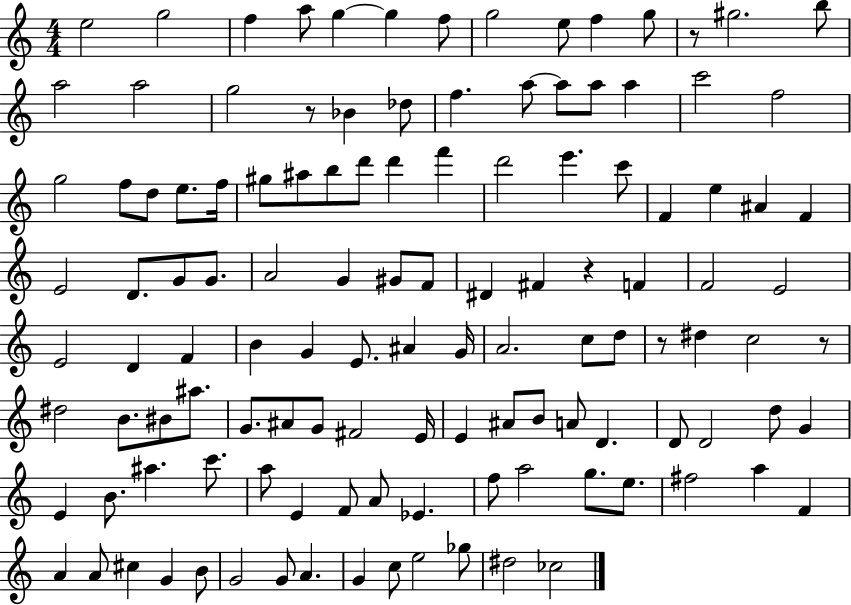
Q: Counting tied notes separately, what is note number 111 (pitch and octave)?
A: A4